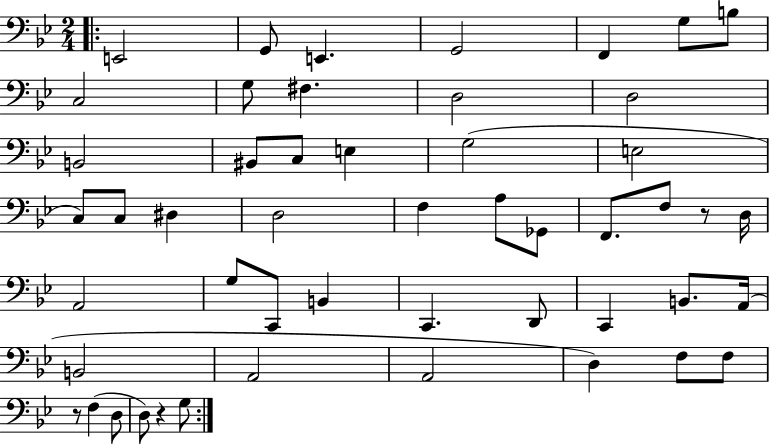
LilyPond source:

{
  \clef bass
  \numericTimeSignature
  \time 2/4
  \key bes \major
  \repeat volta 2 { \bar ".|:" e,2 | g,8 e,4. | g,2 | f,4 g8 b8 | \break c2 | g8 fis4. | d2 | d2 | \break b,2 | bis,8 c8 e4 | g2( | e2 | \break c8) c8 dis4 | d2 | f4 a8 ges,8 | f,8. f8 r8 d16 | \break a,2 | g8 c,8 b,4 | c,4. d,8 | c,4 b,8. a,16( | \break b,2 | a,2 | a,2 | d4) f8 f8 | \break r8 f4( d8 | d8) r4 g8 | }
}